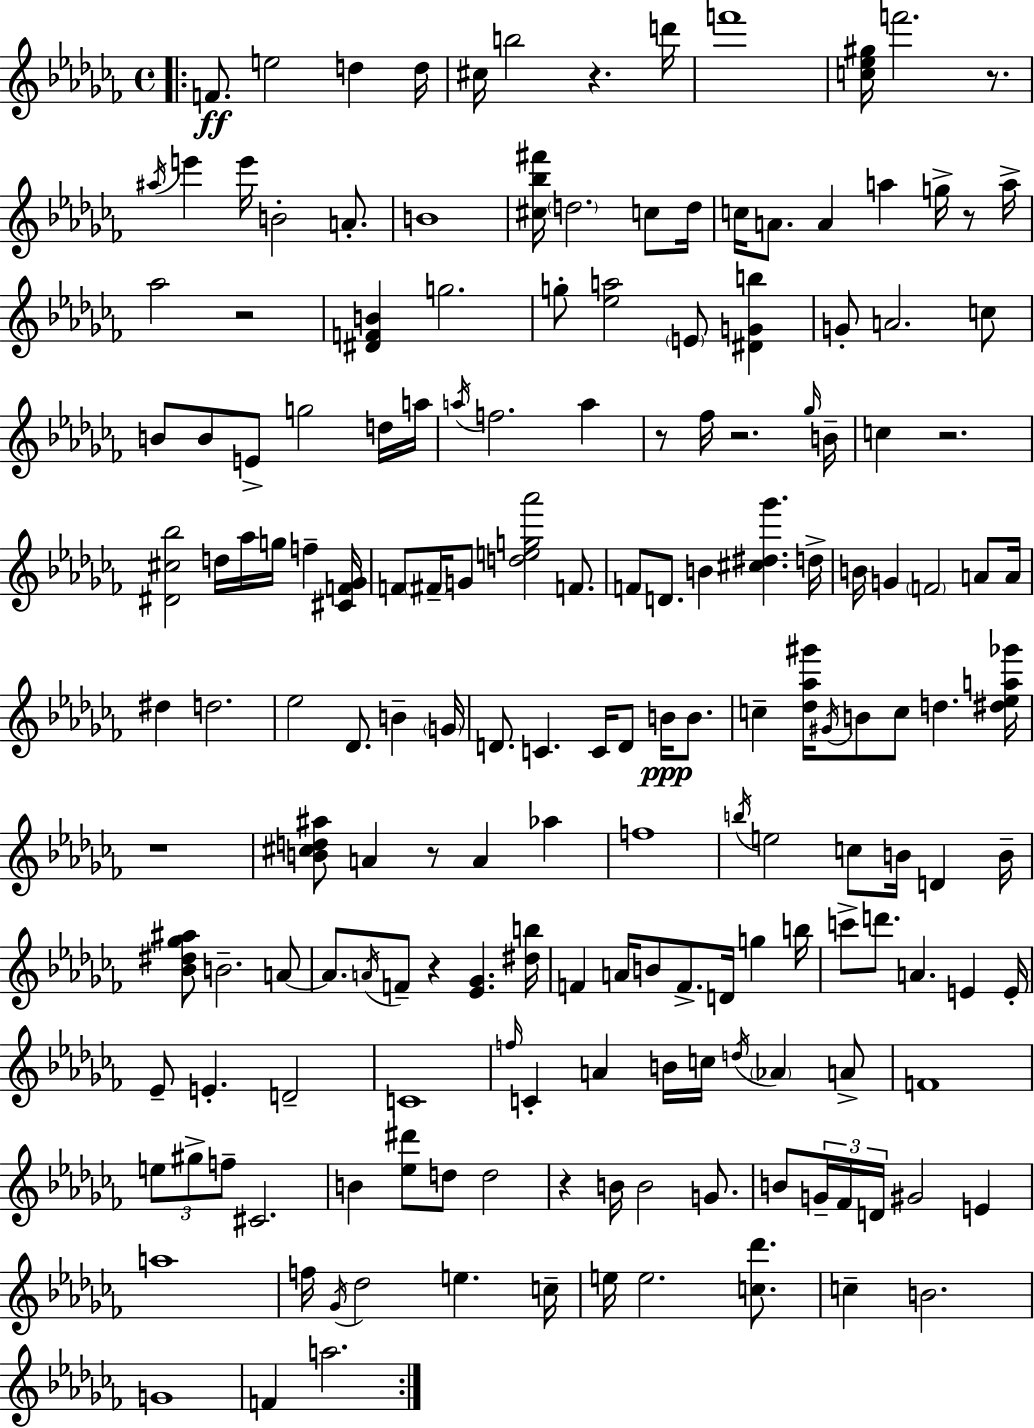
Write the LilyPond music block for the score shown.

{
  \clef treble
  \time 4/4
  \defaultTimeSignature
  \key aes \minor
  \repeat volta 2 { \bar ".|:" f'8.\ff e''2 d''4 d''16 | cis''16 b''2 r4. d'''16 | f'''1 | <c'' ees'' gis''>16 f'''2. r8. | \break \acciaccatura { ais''16 } e'''4 e'''16 b'2-. a'8.-. | b'1 | <cis'' bes'' fis'''>16 \parenthesize d''2. c''8 d''16 | c''16 a'8. a'4 a''4 g''16-> r8 a''16-> | \break aes''2 r2 | <dis' f' b'>4 g''2. | g''8-. <ees'' a''>2 \parenthesize e'8 <dis' g' b''>4 | g'8-. a'2. c''8 | \break b'8 b'8 e'8-> g''2 d''16 a''16 | \acciaccatura { a''16 } f''2. a''4 | r8 fes''16 r2. \grace { ges''16 } b'16-- | c''4 r2. | \break <dis' cis'' bes''>2 d''16 aes''16 g''16 f''4-- <cis' f' ges'>16 | f'8 \parenthesize fis'16-- g'8 <d'' e'' g'' aes'''>2 f'8. | f'8 d'8. b'4 <cis'' dis'' ges'''>4. d''16-> | b'16 g'4 \parenthesize f'2 a'8 a'16 | \break dis''4 d''2. | ees''2 des'8. b'4-- \parenthesize g'16 | d'8. c'4. c'16 d'8 b'16\ppp b'8. | c''4-- <des'' aes'' gis'''>16 \acciaccatura { gis'16 } b'8 c''8 d''4. <dis'' ees'' a'' ges'''>16 | \break r1 | <b' cis'' d'' ais''>8 a'4 r8 a'4 aes''4 | f''1 | \acciaccatura { b''16 } e''2 c''8 b'16 d'4 b'16-- | \break <bes' dis'' ges'' ais''>8 b'2.-- a'8~ | a'8. \acciaccatura { a'16 } f'8-- r4 <ees' ges'>4. <dis'' b''>16 | f'4 a'16 b'8 f'8.-> d'16 g''4 b''16 | c'''8-> d'''8. a'4. e'4 e'16-. | \break ees'8-- e'4.-. d'2-- | c'1 | \grace { f''16 } c'4-. a'4 b'16 c''16 \acciaccatura { d''16 } \parenthesize aes'4 a'8-> | f'1 | \break \tuplet 3/2 { e''8 gis''8-> f''8-- } cis'2. | b'4 <ees'' dis'''>8 d''8 d''2 | r4 b'16 b'2 g'8. | b'8 \tuplet 3/2 { g'16-- fes'16 d'16 } gis'2 e'4 | \break a''1 | f''16 \acciaccatura { ges'16 } des''2 e''4. c''16-- | e''16 e''2. <c'' des'''>8. | c''4-- b'2. | \break g'1 | f'4 a''2. | }
}